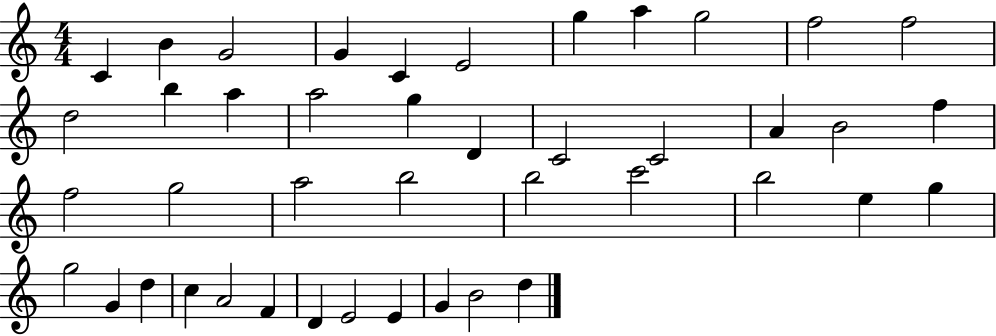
X:1
T:
M:4/4
L:1/8
K:C
C2 B2 G4 | G2 C2 E4 | g2 a2 g4 | f4 f4 |
d4 b2 a2 | a4 g2 D2 | C4 C4 | A2 B4 f2 |
f4 g4 | a4 b4 | b4 c'4 | b4 e2 g2 |
g4 G2 d2 | c2 A4 F2 | D2 E4 E2 | G2 B4 d2 |]